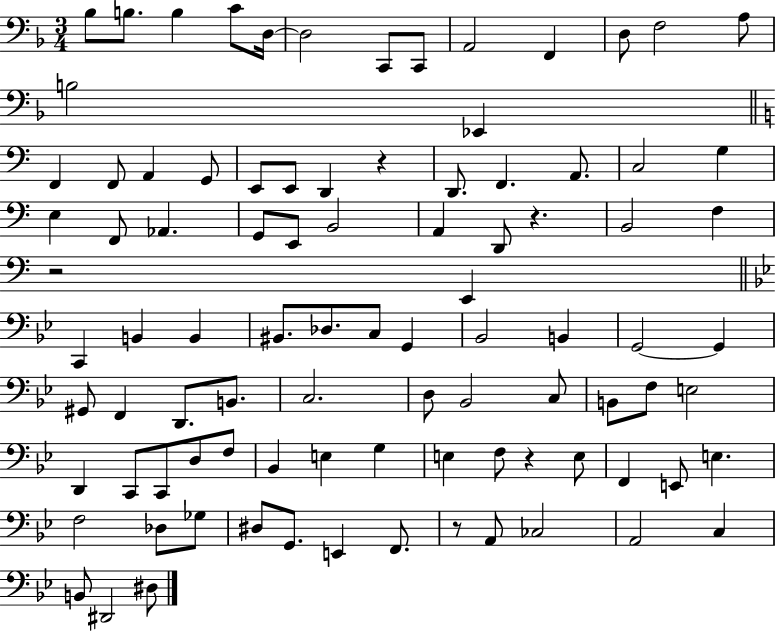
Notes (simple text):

Bb3/e B3/e. B3/q C4/e D3/s D3/h C2/e C2/e A2/h F2/q D3/e F3/h A3/e B3/h Eb2/q F2/q F2/e A2/q G2/e E2/e E2/e D2/q R/q D2/e. F2/q. A2/e. C3/h G3/q E3/q F2/e Ab2/q. G2/e E2/e B2/h A2/q D2/e R/q. B2/h F3/q R/h E2/q C2/q B2/q B2/q B#2/e. Db3/e. C3/e G2/q Bb2/h B2/q G2/h G2/q G#2/e F2/q D2/e. B2/e. C3/h. D3/e Bb2/h C3/e B2/e F3/e E3/h D2/q C2/e C2/e D3/e F3/e Bb2/q E3/q G3/q E3/q F3/e R/q E3/e F2/q E2/e E3/q. F3/h Db3/e Gb3/e D#3/e G2/e. E2/q F2/e. R/e A2/e Cb3/h A2/h C3/q B2/e D#2/h D#3/e